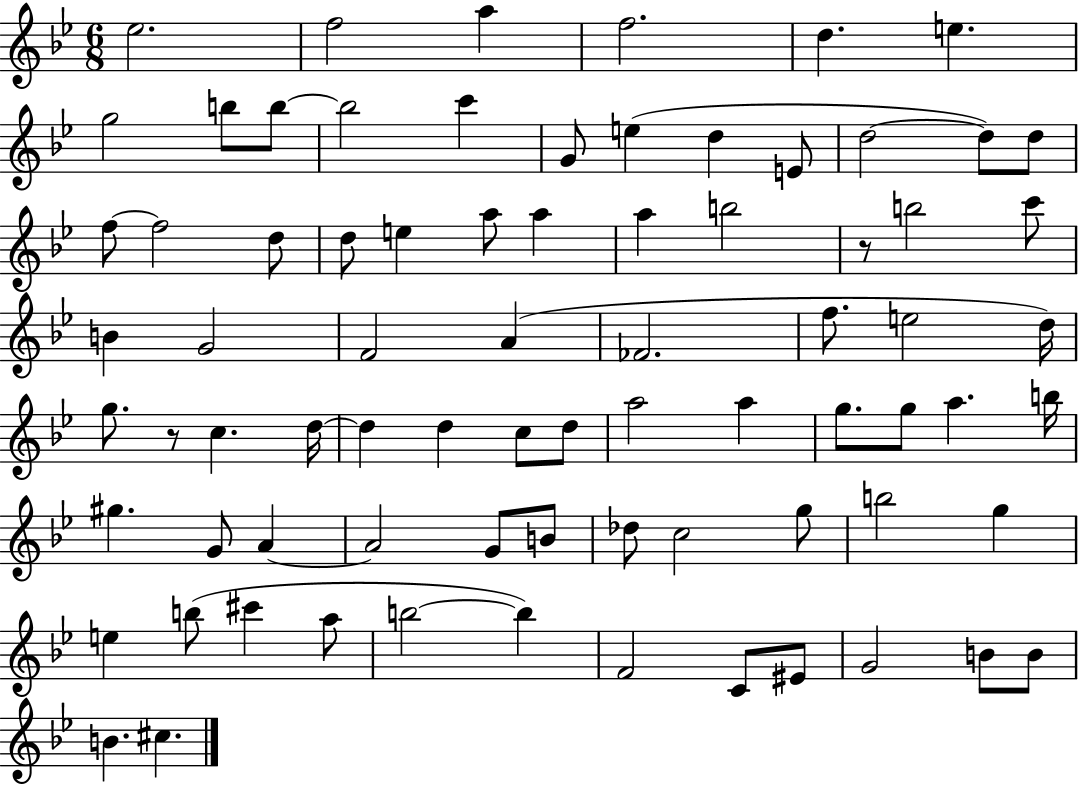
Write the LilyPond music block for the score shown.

{
  \clef treble
  \numericTimeSignature
  \time 6/8
  \key bes \major
  ees''2. | f''2 a''4 | f''2. | d''4. e''4. | \break g''2 b''8 b''8~ | b''2 c'''4 | g'8 e''4( d''4 e'8 | d''2~ d''8) d''8 | \break f''8~ f''2 d''8 | d''8 e''4 a''8 a''4 | a''4 b''2 | r8 b''2 c'''8 | \break b'4 g'2 | f'2 a'4( | fes'2. | f''8. e''2 d''16) | \break g''8. r8 c''4. d''16~ | d''4 d''4 c''8 d''8 | a''2 a''4 | g''8. g''8 a''4. b''16 | \break gis''4. g'8 a'4~ | a'2 g'8 b'8 | des''8 c''2 g''8 | b''2 g''4 | \break e''4 b''8( cis'''4 a''8 | b''2~ b''4) | f'2 c'8 eis'8 | g'2 b'8 b'8 | \break b'4. cis''4. | \bar "|."
}